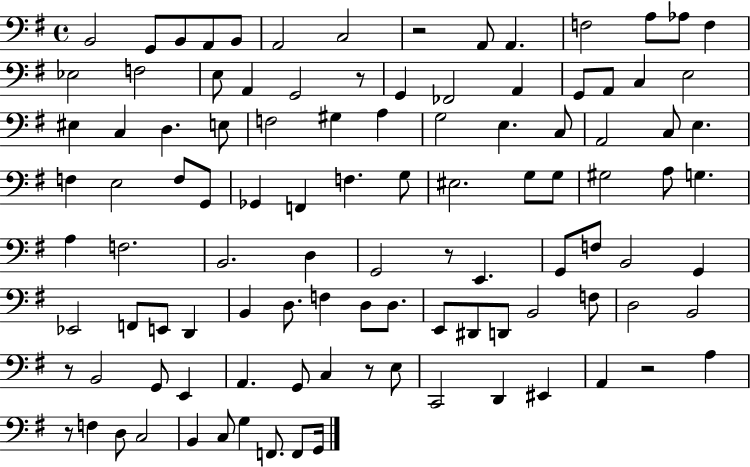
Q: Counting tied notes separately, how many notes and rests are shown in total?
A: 106